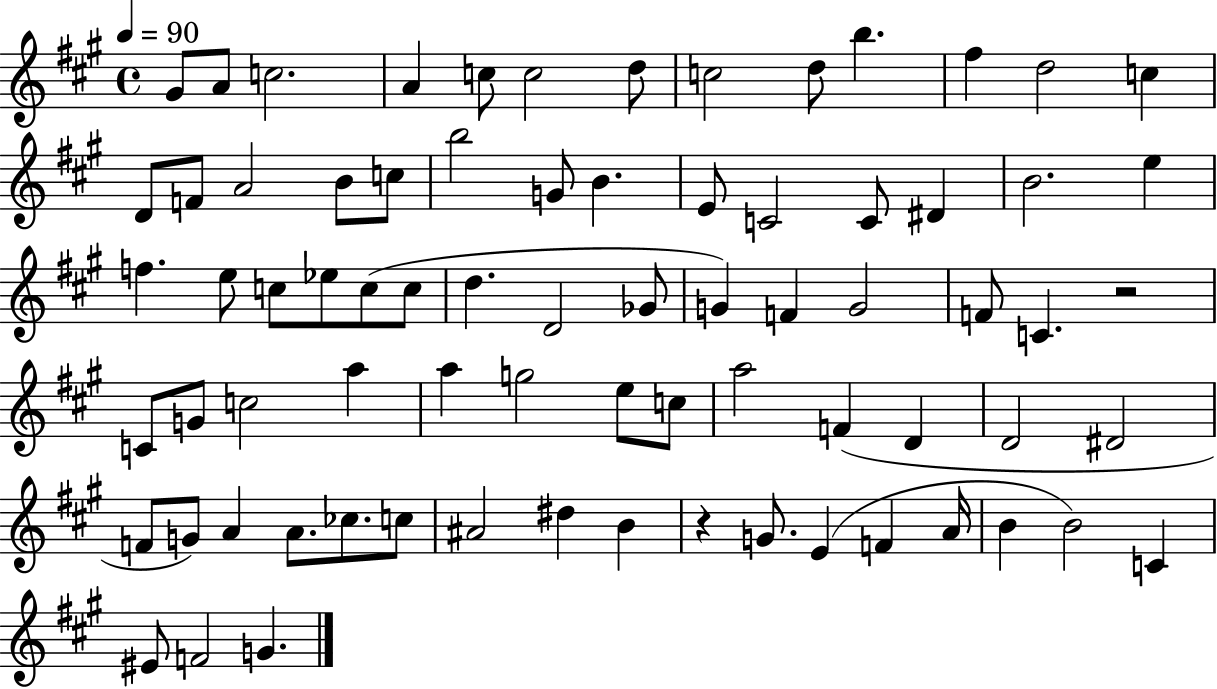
{
  \clef treble
  \time 4/4
  \defaultTimeSignature
  \key a \major
  \tempo 4 = 90
  gis'8 a'8 c''2. | a'4 c''8 c''2 d''8 | c''2 d''8 b''4. | fis''4 d''2 c''4 | \break d'8 f'8 a'2 b'8 c''8 | b''2 g'8 b'4. | e'8 c'2 c'8 dis'4 | b'2. e''4 | \break f''4. e''8 c''8 ees''8 c''8( c''8 | d''4. d'2 ges'8 | g'4) f'4 g'2 | f'8 c'4. r2 | \break c'8 g'8 c''2 a''4 | a''4 g''2 e''8 c''8 | a''2 f'4( d'4 | d'2 dis'2 | \break f'8 g'8) a'4 a'8. ces''8. c''8 | ais'2 dis''4 b'4 | r4 g'8. e'4( f'4 a'16 | b'4 b'2) c'4 | \break eis'8 f'2 g'4. | \bar "|."
}